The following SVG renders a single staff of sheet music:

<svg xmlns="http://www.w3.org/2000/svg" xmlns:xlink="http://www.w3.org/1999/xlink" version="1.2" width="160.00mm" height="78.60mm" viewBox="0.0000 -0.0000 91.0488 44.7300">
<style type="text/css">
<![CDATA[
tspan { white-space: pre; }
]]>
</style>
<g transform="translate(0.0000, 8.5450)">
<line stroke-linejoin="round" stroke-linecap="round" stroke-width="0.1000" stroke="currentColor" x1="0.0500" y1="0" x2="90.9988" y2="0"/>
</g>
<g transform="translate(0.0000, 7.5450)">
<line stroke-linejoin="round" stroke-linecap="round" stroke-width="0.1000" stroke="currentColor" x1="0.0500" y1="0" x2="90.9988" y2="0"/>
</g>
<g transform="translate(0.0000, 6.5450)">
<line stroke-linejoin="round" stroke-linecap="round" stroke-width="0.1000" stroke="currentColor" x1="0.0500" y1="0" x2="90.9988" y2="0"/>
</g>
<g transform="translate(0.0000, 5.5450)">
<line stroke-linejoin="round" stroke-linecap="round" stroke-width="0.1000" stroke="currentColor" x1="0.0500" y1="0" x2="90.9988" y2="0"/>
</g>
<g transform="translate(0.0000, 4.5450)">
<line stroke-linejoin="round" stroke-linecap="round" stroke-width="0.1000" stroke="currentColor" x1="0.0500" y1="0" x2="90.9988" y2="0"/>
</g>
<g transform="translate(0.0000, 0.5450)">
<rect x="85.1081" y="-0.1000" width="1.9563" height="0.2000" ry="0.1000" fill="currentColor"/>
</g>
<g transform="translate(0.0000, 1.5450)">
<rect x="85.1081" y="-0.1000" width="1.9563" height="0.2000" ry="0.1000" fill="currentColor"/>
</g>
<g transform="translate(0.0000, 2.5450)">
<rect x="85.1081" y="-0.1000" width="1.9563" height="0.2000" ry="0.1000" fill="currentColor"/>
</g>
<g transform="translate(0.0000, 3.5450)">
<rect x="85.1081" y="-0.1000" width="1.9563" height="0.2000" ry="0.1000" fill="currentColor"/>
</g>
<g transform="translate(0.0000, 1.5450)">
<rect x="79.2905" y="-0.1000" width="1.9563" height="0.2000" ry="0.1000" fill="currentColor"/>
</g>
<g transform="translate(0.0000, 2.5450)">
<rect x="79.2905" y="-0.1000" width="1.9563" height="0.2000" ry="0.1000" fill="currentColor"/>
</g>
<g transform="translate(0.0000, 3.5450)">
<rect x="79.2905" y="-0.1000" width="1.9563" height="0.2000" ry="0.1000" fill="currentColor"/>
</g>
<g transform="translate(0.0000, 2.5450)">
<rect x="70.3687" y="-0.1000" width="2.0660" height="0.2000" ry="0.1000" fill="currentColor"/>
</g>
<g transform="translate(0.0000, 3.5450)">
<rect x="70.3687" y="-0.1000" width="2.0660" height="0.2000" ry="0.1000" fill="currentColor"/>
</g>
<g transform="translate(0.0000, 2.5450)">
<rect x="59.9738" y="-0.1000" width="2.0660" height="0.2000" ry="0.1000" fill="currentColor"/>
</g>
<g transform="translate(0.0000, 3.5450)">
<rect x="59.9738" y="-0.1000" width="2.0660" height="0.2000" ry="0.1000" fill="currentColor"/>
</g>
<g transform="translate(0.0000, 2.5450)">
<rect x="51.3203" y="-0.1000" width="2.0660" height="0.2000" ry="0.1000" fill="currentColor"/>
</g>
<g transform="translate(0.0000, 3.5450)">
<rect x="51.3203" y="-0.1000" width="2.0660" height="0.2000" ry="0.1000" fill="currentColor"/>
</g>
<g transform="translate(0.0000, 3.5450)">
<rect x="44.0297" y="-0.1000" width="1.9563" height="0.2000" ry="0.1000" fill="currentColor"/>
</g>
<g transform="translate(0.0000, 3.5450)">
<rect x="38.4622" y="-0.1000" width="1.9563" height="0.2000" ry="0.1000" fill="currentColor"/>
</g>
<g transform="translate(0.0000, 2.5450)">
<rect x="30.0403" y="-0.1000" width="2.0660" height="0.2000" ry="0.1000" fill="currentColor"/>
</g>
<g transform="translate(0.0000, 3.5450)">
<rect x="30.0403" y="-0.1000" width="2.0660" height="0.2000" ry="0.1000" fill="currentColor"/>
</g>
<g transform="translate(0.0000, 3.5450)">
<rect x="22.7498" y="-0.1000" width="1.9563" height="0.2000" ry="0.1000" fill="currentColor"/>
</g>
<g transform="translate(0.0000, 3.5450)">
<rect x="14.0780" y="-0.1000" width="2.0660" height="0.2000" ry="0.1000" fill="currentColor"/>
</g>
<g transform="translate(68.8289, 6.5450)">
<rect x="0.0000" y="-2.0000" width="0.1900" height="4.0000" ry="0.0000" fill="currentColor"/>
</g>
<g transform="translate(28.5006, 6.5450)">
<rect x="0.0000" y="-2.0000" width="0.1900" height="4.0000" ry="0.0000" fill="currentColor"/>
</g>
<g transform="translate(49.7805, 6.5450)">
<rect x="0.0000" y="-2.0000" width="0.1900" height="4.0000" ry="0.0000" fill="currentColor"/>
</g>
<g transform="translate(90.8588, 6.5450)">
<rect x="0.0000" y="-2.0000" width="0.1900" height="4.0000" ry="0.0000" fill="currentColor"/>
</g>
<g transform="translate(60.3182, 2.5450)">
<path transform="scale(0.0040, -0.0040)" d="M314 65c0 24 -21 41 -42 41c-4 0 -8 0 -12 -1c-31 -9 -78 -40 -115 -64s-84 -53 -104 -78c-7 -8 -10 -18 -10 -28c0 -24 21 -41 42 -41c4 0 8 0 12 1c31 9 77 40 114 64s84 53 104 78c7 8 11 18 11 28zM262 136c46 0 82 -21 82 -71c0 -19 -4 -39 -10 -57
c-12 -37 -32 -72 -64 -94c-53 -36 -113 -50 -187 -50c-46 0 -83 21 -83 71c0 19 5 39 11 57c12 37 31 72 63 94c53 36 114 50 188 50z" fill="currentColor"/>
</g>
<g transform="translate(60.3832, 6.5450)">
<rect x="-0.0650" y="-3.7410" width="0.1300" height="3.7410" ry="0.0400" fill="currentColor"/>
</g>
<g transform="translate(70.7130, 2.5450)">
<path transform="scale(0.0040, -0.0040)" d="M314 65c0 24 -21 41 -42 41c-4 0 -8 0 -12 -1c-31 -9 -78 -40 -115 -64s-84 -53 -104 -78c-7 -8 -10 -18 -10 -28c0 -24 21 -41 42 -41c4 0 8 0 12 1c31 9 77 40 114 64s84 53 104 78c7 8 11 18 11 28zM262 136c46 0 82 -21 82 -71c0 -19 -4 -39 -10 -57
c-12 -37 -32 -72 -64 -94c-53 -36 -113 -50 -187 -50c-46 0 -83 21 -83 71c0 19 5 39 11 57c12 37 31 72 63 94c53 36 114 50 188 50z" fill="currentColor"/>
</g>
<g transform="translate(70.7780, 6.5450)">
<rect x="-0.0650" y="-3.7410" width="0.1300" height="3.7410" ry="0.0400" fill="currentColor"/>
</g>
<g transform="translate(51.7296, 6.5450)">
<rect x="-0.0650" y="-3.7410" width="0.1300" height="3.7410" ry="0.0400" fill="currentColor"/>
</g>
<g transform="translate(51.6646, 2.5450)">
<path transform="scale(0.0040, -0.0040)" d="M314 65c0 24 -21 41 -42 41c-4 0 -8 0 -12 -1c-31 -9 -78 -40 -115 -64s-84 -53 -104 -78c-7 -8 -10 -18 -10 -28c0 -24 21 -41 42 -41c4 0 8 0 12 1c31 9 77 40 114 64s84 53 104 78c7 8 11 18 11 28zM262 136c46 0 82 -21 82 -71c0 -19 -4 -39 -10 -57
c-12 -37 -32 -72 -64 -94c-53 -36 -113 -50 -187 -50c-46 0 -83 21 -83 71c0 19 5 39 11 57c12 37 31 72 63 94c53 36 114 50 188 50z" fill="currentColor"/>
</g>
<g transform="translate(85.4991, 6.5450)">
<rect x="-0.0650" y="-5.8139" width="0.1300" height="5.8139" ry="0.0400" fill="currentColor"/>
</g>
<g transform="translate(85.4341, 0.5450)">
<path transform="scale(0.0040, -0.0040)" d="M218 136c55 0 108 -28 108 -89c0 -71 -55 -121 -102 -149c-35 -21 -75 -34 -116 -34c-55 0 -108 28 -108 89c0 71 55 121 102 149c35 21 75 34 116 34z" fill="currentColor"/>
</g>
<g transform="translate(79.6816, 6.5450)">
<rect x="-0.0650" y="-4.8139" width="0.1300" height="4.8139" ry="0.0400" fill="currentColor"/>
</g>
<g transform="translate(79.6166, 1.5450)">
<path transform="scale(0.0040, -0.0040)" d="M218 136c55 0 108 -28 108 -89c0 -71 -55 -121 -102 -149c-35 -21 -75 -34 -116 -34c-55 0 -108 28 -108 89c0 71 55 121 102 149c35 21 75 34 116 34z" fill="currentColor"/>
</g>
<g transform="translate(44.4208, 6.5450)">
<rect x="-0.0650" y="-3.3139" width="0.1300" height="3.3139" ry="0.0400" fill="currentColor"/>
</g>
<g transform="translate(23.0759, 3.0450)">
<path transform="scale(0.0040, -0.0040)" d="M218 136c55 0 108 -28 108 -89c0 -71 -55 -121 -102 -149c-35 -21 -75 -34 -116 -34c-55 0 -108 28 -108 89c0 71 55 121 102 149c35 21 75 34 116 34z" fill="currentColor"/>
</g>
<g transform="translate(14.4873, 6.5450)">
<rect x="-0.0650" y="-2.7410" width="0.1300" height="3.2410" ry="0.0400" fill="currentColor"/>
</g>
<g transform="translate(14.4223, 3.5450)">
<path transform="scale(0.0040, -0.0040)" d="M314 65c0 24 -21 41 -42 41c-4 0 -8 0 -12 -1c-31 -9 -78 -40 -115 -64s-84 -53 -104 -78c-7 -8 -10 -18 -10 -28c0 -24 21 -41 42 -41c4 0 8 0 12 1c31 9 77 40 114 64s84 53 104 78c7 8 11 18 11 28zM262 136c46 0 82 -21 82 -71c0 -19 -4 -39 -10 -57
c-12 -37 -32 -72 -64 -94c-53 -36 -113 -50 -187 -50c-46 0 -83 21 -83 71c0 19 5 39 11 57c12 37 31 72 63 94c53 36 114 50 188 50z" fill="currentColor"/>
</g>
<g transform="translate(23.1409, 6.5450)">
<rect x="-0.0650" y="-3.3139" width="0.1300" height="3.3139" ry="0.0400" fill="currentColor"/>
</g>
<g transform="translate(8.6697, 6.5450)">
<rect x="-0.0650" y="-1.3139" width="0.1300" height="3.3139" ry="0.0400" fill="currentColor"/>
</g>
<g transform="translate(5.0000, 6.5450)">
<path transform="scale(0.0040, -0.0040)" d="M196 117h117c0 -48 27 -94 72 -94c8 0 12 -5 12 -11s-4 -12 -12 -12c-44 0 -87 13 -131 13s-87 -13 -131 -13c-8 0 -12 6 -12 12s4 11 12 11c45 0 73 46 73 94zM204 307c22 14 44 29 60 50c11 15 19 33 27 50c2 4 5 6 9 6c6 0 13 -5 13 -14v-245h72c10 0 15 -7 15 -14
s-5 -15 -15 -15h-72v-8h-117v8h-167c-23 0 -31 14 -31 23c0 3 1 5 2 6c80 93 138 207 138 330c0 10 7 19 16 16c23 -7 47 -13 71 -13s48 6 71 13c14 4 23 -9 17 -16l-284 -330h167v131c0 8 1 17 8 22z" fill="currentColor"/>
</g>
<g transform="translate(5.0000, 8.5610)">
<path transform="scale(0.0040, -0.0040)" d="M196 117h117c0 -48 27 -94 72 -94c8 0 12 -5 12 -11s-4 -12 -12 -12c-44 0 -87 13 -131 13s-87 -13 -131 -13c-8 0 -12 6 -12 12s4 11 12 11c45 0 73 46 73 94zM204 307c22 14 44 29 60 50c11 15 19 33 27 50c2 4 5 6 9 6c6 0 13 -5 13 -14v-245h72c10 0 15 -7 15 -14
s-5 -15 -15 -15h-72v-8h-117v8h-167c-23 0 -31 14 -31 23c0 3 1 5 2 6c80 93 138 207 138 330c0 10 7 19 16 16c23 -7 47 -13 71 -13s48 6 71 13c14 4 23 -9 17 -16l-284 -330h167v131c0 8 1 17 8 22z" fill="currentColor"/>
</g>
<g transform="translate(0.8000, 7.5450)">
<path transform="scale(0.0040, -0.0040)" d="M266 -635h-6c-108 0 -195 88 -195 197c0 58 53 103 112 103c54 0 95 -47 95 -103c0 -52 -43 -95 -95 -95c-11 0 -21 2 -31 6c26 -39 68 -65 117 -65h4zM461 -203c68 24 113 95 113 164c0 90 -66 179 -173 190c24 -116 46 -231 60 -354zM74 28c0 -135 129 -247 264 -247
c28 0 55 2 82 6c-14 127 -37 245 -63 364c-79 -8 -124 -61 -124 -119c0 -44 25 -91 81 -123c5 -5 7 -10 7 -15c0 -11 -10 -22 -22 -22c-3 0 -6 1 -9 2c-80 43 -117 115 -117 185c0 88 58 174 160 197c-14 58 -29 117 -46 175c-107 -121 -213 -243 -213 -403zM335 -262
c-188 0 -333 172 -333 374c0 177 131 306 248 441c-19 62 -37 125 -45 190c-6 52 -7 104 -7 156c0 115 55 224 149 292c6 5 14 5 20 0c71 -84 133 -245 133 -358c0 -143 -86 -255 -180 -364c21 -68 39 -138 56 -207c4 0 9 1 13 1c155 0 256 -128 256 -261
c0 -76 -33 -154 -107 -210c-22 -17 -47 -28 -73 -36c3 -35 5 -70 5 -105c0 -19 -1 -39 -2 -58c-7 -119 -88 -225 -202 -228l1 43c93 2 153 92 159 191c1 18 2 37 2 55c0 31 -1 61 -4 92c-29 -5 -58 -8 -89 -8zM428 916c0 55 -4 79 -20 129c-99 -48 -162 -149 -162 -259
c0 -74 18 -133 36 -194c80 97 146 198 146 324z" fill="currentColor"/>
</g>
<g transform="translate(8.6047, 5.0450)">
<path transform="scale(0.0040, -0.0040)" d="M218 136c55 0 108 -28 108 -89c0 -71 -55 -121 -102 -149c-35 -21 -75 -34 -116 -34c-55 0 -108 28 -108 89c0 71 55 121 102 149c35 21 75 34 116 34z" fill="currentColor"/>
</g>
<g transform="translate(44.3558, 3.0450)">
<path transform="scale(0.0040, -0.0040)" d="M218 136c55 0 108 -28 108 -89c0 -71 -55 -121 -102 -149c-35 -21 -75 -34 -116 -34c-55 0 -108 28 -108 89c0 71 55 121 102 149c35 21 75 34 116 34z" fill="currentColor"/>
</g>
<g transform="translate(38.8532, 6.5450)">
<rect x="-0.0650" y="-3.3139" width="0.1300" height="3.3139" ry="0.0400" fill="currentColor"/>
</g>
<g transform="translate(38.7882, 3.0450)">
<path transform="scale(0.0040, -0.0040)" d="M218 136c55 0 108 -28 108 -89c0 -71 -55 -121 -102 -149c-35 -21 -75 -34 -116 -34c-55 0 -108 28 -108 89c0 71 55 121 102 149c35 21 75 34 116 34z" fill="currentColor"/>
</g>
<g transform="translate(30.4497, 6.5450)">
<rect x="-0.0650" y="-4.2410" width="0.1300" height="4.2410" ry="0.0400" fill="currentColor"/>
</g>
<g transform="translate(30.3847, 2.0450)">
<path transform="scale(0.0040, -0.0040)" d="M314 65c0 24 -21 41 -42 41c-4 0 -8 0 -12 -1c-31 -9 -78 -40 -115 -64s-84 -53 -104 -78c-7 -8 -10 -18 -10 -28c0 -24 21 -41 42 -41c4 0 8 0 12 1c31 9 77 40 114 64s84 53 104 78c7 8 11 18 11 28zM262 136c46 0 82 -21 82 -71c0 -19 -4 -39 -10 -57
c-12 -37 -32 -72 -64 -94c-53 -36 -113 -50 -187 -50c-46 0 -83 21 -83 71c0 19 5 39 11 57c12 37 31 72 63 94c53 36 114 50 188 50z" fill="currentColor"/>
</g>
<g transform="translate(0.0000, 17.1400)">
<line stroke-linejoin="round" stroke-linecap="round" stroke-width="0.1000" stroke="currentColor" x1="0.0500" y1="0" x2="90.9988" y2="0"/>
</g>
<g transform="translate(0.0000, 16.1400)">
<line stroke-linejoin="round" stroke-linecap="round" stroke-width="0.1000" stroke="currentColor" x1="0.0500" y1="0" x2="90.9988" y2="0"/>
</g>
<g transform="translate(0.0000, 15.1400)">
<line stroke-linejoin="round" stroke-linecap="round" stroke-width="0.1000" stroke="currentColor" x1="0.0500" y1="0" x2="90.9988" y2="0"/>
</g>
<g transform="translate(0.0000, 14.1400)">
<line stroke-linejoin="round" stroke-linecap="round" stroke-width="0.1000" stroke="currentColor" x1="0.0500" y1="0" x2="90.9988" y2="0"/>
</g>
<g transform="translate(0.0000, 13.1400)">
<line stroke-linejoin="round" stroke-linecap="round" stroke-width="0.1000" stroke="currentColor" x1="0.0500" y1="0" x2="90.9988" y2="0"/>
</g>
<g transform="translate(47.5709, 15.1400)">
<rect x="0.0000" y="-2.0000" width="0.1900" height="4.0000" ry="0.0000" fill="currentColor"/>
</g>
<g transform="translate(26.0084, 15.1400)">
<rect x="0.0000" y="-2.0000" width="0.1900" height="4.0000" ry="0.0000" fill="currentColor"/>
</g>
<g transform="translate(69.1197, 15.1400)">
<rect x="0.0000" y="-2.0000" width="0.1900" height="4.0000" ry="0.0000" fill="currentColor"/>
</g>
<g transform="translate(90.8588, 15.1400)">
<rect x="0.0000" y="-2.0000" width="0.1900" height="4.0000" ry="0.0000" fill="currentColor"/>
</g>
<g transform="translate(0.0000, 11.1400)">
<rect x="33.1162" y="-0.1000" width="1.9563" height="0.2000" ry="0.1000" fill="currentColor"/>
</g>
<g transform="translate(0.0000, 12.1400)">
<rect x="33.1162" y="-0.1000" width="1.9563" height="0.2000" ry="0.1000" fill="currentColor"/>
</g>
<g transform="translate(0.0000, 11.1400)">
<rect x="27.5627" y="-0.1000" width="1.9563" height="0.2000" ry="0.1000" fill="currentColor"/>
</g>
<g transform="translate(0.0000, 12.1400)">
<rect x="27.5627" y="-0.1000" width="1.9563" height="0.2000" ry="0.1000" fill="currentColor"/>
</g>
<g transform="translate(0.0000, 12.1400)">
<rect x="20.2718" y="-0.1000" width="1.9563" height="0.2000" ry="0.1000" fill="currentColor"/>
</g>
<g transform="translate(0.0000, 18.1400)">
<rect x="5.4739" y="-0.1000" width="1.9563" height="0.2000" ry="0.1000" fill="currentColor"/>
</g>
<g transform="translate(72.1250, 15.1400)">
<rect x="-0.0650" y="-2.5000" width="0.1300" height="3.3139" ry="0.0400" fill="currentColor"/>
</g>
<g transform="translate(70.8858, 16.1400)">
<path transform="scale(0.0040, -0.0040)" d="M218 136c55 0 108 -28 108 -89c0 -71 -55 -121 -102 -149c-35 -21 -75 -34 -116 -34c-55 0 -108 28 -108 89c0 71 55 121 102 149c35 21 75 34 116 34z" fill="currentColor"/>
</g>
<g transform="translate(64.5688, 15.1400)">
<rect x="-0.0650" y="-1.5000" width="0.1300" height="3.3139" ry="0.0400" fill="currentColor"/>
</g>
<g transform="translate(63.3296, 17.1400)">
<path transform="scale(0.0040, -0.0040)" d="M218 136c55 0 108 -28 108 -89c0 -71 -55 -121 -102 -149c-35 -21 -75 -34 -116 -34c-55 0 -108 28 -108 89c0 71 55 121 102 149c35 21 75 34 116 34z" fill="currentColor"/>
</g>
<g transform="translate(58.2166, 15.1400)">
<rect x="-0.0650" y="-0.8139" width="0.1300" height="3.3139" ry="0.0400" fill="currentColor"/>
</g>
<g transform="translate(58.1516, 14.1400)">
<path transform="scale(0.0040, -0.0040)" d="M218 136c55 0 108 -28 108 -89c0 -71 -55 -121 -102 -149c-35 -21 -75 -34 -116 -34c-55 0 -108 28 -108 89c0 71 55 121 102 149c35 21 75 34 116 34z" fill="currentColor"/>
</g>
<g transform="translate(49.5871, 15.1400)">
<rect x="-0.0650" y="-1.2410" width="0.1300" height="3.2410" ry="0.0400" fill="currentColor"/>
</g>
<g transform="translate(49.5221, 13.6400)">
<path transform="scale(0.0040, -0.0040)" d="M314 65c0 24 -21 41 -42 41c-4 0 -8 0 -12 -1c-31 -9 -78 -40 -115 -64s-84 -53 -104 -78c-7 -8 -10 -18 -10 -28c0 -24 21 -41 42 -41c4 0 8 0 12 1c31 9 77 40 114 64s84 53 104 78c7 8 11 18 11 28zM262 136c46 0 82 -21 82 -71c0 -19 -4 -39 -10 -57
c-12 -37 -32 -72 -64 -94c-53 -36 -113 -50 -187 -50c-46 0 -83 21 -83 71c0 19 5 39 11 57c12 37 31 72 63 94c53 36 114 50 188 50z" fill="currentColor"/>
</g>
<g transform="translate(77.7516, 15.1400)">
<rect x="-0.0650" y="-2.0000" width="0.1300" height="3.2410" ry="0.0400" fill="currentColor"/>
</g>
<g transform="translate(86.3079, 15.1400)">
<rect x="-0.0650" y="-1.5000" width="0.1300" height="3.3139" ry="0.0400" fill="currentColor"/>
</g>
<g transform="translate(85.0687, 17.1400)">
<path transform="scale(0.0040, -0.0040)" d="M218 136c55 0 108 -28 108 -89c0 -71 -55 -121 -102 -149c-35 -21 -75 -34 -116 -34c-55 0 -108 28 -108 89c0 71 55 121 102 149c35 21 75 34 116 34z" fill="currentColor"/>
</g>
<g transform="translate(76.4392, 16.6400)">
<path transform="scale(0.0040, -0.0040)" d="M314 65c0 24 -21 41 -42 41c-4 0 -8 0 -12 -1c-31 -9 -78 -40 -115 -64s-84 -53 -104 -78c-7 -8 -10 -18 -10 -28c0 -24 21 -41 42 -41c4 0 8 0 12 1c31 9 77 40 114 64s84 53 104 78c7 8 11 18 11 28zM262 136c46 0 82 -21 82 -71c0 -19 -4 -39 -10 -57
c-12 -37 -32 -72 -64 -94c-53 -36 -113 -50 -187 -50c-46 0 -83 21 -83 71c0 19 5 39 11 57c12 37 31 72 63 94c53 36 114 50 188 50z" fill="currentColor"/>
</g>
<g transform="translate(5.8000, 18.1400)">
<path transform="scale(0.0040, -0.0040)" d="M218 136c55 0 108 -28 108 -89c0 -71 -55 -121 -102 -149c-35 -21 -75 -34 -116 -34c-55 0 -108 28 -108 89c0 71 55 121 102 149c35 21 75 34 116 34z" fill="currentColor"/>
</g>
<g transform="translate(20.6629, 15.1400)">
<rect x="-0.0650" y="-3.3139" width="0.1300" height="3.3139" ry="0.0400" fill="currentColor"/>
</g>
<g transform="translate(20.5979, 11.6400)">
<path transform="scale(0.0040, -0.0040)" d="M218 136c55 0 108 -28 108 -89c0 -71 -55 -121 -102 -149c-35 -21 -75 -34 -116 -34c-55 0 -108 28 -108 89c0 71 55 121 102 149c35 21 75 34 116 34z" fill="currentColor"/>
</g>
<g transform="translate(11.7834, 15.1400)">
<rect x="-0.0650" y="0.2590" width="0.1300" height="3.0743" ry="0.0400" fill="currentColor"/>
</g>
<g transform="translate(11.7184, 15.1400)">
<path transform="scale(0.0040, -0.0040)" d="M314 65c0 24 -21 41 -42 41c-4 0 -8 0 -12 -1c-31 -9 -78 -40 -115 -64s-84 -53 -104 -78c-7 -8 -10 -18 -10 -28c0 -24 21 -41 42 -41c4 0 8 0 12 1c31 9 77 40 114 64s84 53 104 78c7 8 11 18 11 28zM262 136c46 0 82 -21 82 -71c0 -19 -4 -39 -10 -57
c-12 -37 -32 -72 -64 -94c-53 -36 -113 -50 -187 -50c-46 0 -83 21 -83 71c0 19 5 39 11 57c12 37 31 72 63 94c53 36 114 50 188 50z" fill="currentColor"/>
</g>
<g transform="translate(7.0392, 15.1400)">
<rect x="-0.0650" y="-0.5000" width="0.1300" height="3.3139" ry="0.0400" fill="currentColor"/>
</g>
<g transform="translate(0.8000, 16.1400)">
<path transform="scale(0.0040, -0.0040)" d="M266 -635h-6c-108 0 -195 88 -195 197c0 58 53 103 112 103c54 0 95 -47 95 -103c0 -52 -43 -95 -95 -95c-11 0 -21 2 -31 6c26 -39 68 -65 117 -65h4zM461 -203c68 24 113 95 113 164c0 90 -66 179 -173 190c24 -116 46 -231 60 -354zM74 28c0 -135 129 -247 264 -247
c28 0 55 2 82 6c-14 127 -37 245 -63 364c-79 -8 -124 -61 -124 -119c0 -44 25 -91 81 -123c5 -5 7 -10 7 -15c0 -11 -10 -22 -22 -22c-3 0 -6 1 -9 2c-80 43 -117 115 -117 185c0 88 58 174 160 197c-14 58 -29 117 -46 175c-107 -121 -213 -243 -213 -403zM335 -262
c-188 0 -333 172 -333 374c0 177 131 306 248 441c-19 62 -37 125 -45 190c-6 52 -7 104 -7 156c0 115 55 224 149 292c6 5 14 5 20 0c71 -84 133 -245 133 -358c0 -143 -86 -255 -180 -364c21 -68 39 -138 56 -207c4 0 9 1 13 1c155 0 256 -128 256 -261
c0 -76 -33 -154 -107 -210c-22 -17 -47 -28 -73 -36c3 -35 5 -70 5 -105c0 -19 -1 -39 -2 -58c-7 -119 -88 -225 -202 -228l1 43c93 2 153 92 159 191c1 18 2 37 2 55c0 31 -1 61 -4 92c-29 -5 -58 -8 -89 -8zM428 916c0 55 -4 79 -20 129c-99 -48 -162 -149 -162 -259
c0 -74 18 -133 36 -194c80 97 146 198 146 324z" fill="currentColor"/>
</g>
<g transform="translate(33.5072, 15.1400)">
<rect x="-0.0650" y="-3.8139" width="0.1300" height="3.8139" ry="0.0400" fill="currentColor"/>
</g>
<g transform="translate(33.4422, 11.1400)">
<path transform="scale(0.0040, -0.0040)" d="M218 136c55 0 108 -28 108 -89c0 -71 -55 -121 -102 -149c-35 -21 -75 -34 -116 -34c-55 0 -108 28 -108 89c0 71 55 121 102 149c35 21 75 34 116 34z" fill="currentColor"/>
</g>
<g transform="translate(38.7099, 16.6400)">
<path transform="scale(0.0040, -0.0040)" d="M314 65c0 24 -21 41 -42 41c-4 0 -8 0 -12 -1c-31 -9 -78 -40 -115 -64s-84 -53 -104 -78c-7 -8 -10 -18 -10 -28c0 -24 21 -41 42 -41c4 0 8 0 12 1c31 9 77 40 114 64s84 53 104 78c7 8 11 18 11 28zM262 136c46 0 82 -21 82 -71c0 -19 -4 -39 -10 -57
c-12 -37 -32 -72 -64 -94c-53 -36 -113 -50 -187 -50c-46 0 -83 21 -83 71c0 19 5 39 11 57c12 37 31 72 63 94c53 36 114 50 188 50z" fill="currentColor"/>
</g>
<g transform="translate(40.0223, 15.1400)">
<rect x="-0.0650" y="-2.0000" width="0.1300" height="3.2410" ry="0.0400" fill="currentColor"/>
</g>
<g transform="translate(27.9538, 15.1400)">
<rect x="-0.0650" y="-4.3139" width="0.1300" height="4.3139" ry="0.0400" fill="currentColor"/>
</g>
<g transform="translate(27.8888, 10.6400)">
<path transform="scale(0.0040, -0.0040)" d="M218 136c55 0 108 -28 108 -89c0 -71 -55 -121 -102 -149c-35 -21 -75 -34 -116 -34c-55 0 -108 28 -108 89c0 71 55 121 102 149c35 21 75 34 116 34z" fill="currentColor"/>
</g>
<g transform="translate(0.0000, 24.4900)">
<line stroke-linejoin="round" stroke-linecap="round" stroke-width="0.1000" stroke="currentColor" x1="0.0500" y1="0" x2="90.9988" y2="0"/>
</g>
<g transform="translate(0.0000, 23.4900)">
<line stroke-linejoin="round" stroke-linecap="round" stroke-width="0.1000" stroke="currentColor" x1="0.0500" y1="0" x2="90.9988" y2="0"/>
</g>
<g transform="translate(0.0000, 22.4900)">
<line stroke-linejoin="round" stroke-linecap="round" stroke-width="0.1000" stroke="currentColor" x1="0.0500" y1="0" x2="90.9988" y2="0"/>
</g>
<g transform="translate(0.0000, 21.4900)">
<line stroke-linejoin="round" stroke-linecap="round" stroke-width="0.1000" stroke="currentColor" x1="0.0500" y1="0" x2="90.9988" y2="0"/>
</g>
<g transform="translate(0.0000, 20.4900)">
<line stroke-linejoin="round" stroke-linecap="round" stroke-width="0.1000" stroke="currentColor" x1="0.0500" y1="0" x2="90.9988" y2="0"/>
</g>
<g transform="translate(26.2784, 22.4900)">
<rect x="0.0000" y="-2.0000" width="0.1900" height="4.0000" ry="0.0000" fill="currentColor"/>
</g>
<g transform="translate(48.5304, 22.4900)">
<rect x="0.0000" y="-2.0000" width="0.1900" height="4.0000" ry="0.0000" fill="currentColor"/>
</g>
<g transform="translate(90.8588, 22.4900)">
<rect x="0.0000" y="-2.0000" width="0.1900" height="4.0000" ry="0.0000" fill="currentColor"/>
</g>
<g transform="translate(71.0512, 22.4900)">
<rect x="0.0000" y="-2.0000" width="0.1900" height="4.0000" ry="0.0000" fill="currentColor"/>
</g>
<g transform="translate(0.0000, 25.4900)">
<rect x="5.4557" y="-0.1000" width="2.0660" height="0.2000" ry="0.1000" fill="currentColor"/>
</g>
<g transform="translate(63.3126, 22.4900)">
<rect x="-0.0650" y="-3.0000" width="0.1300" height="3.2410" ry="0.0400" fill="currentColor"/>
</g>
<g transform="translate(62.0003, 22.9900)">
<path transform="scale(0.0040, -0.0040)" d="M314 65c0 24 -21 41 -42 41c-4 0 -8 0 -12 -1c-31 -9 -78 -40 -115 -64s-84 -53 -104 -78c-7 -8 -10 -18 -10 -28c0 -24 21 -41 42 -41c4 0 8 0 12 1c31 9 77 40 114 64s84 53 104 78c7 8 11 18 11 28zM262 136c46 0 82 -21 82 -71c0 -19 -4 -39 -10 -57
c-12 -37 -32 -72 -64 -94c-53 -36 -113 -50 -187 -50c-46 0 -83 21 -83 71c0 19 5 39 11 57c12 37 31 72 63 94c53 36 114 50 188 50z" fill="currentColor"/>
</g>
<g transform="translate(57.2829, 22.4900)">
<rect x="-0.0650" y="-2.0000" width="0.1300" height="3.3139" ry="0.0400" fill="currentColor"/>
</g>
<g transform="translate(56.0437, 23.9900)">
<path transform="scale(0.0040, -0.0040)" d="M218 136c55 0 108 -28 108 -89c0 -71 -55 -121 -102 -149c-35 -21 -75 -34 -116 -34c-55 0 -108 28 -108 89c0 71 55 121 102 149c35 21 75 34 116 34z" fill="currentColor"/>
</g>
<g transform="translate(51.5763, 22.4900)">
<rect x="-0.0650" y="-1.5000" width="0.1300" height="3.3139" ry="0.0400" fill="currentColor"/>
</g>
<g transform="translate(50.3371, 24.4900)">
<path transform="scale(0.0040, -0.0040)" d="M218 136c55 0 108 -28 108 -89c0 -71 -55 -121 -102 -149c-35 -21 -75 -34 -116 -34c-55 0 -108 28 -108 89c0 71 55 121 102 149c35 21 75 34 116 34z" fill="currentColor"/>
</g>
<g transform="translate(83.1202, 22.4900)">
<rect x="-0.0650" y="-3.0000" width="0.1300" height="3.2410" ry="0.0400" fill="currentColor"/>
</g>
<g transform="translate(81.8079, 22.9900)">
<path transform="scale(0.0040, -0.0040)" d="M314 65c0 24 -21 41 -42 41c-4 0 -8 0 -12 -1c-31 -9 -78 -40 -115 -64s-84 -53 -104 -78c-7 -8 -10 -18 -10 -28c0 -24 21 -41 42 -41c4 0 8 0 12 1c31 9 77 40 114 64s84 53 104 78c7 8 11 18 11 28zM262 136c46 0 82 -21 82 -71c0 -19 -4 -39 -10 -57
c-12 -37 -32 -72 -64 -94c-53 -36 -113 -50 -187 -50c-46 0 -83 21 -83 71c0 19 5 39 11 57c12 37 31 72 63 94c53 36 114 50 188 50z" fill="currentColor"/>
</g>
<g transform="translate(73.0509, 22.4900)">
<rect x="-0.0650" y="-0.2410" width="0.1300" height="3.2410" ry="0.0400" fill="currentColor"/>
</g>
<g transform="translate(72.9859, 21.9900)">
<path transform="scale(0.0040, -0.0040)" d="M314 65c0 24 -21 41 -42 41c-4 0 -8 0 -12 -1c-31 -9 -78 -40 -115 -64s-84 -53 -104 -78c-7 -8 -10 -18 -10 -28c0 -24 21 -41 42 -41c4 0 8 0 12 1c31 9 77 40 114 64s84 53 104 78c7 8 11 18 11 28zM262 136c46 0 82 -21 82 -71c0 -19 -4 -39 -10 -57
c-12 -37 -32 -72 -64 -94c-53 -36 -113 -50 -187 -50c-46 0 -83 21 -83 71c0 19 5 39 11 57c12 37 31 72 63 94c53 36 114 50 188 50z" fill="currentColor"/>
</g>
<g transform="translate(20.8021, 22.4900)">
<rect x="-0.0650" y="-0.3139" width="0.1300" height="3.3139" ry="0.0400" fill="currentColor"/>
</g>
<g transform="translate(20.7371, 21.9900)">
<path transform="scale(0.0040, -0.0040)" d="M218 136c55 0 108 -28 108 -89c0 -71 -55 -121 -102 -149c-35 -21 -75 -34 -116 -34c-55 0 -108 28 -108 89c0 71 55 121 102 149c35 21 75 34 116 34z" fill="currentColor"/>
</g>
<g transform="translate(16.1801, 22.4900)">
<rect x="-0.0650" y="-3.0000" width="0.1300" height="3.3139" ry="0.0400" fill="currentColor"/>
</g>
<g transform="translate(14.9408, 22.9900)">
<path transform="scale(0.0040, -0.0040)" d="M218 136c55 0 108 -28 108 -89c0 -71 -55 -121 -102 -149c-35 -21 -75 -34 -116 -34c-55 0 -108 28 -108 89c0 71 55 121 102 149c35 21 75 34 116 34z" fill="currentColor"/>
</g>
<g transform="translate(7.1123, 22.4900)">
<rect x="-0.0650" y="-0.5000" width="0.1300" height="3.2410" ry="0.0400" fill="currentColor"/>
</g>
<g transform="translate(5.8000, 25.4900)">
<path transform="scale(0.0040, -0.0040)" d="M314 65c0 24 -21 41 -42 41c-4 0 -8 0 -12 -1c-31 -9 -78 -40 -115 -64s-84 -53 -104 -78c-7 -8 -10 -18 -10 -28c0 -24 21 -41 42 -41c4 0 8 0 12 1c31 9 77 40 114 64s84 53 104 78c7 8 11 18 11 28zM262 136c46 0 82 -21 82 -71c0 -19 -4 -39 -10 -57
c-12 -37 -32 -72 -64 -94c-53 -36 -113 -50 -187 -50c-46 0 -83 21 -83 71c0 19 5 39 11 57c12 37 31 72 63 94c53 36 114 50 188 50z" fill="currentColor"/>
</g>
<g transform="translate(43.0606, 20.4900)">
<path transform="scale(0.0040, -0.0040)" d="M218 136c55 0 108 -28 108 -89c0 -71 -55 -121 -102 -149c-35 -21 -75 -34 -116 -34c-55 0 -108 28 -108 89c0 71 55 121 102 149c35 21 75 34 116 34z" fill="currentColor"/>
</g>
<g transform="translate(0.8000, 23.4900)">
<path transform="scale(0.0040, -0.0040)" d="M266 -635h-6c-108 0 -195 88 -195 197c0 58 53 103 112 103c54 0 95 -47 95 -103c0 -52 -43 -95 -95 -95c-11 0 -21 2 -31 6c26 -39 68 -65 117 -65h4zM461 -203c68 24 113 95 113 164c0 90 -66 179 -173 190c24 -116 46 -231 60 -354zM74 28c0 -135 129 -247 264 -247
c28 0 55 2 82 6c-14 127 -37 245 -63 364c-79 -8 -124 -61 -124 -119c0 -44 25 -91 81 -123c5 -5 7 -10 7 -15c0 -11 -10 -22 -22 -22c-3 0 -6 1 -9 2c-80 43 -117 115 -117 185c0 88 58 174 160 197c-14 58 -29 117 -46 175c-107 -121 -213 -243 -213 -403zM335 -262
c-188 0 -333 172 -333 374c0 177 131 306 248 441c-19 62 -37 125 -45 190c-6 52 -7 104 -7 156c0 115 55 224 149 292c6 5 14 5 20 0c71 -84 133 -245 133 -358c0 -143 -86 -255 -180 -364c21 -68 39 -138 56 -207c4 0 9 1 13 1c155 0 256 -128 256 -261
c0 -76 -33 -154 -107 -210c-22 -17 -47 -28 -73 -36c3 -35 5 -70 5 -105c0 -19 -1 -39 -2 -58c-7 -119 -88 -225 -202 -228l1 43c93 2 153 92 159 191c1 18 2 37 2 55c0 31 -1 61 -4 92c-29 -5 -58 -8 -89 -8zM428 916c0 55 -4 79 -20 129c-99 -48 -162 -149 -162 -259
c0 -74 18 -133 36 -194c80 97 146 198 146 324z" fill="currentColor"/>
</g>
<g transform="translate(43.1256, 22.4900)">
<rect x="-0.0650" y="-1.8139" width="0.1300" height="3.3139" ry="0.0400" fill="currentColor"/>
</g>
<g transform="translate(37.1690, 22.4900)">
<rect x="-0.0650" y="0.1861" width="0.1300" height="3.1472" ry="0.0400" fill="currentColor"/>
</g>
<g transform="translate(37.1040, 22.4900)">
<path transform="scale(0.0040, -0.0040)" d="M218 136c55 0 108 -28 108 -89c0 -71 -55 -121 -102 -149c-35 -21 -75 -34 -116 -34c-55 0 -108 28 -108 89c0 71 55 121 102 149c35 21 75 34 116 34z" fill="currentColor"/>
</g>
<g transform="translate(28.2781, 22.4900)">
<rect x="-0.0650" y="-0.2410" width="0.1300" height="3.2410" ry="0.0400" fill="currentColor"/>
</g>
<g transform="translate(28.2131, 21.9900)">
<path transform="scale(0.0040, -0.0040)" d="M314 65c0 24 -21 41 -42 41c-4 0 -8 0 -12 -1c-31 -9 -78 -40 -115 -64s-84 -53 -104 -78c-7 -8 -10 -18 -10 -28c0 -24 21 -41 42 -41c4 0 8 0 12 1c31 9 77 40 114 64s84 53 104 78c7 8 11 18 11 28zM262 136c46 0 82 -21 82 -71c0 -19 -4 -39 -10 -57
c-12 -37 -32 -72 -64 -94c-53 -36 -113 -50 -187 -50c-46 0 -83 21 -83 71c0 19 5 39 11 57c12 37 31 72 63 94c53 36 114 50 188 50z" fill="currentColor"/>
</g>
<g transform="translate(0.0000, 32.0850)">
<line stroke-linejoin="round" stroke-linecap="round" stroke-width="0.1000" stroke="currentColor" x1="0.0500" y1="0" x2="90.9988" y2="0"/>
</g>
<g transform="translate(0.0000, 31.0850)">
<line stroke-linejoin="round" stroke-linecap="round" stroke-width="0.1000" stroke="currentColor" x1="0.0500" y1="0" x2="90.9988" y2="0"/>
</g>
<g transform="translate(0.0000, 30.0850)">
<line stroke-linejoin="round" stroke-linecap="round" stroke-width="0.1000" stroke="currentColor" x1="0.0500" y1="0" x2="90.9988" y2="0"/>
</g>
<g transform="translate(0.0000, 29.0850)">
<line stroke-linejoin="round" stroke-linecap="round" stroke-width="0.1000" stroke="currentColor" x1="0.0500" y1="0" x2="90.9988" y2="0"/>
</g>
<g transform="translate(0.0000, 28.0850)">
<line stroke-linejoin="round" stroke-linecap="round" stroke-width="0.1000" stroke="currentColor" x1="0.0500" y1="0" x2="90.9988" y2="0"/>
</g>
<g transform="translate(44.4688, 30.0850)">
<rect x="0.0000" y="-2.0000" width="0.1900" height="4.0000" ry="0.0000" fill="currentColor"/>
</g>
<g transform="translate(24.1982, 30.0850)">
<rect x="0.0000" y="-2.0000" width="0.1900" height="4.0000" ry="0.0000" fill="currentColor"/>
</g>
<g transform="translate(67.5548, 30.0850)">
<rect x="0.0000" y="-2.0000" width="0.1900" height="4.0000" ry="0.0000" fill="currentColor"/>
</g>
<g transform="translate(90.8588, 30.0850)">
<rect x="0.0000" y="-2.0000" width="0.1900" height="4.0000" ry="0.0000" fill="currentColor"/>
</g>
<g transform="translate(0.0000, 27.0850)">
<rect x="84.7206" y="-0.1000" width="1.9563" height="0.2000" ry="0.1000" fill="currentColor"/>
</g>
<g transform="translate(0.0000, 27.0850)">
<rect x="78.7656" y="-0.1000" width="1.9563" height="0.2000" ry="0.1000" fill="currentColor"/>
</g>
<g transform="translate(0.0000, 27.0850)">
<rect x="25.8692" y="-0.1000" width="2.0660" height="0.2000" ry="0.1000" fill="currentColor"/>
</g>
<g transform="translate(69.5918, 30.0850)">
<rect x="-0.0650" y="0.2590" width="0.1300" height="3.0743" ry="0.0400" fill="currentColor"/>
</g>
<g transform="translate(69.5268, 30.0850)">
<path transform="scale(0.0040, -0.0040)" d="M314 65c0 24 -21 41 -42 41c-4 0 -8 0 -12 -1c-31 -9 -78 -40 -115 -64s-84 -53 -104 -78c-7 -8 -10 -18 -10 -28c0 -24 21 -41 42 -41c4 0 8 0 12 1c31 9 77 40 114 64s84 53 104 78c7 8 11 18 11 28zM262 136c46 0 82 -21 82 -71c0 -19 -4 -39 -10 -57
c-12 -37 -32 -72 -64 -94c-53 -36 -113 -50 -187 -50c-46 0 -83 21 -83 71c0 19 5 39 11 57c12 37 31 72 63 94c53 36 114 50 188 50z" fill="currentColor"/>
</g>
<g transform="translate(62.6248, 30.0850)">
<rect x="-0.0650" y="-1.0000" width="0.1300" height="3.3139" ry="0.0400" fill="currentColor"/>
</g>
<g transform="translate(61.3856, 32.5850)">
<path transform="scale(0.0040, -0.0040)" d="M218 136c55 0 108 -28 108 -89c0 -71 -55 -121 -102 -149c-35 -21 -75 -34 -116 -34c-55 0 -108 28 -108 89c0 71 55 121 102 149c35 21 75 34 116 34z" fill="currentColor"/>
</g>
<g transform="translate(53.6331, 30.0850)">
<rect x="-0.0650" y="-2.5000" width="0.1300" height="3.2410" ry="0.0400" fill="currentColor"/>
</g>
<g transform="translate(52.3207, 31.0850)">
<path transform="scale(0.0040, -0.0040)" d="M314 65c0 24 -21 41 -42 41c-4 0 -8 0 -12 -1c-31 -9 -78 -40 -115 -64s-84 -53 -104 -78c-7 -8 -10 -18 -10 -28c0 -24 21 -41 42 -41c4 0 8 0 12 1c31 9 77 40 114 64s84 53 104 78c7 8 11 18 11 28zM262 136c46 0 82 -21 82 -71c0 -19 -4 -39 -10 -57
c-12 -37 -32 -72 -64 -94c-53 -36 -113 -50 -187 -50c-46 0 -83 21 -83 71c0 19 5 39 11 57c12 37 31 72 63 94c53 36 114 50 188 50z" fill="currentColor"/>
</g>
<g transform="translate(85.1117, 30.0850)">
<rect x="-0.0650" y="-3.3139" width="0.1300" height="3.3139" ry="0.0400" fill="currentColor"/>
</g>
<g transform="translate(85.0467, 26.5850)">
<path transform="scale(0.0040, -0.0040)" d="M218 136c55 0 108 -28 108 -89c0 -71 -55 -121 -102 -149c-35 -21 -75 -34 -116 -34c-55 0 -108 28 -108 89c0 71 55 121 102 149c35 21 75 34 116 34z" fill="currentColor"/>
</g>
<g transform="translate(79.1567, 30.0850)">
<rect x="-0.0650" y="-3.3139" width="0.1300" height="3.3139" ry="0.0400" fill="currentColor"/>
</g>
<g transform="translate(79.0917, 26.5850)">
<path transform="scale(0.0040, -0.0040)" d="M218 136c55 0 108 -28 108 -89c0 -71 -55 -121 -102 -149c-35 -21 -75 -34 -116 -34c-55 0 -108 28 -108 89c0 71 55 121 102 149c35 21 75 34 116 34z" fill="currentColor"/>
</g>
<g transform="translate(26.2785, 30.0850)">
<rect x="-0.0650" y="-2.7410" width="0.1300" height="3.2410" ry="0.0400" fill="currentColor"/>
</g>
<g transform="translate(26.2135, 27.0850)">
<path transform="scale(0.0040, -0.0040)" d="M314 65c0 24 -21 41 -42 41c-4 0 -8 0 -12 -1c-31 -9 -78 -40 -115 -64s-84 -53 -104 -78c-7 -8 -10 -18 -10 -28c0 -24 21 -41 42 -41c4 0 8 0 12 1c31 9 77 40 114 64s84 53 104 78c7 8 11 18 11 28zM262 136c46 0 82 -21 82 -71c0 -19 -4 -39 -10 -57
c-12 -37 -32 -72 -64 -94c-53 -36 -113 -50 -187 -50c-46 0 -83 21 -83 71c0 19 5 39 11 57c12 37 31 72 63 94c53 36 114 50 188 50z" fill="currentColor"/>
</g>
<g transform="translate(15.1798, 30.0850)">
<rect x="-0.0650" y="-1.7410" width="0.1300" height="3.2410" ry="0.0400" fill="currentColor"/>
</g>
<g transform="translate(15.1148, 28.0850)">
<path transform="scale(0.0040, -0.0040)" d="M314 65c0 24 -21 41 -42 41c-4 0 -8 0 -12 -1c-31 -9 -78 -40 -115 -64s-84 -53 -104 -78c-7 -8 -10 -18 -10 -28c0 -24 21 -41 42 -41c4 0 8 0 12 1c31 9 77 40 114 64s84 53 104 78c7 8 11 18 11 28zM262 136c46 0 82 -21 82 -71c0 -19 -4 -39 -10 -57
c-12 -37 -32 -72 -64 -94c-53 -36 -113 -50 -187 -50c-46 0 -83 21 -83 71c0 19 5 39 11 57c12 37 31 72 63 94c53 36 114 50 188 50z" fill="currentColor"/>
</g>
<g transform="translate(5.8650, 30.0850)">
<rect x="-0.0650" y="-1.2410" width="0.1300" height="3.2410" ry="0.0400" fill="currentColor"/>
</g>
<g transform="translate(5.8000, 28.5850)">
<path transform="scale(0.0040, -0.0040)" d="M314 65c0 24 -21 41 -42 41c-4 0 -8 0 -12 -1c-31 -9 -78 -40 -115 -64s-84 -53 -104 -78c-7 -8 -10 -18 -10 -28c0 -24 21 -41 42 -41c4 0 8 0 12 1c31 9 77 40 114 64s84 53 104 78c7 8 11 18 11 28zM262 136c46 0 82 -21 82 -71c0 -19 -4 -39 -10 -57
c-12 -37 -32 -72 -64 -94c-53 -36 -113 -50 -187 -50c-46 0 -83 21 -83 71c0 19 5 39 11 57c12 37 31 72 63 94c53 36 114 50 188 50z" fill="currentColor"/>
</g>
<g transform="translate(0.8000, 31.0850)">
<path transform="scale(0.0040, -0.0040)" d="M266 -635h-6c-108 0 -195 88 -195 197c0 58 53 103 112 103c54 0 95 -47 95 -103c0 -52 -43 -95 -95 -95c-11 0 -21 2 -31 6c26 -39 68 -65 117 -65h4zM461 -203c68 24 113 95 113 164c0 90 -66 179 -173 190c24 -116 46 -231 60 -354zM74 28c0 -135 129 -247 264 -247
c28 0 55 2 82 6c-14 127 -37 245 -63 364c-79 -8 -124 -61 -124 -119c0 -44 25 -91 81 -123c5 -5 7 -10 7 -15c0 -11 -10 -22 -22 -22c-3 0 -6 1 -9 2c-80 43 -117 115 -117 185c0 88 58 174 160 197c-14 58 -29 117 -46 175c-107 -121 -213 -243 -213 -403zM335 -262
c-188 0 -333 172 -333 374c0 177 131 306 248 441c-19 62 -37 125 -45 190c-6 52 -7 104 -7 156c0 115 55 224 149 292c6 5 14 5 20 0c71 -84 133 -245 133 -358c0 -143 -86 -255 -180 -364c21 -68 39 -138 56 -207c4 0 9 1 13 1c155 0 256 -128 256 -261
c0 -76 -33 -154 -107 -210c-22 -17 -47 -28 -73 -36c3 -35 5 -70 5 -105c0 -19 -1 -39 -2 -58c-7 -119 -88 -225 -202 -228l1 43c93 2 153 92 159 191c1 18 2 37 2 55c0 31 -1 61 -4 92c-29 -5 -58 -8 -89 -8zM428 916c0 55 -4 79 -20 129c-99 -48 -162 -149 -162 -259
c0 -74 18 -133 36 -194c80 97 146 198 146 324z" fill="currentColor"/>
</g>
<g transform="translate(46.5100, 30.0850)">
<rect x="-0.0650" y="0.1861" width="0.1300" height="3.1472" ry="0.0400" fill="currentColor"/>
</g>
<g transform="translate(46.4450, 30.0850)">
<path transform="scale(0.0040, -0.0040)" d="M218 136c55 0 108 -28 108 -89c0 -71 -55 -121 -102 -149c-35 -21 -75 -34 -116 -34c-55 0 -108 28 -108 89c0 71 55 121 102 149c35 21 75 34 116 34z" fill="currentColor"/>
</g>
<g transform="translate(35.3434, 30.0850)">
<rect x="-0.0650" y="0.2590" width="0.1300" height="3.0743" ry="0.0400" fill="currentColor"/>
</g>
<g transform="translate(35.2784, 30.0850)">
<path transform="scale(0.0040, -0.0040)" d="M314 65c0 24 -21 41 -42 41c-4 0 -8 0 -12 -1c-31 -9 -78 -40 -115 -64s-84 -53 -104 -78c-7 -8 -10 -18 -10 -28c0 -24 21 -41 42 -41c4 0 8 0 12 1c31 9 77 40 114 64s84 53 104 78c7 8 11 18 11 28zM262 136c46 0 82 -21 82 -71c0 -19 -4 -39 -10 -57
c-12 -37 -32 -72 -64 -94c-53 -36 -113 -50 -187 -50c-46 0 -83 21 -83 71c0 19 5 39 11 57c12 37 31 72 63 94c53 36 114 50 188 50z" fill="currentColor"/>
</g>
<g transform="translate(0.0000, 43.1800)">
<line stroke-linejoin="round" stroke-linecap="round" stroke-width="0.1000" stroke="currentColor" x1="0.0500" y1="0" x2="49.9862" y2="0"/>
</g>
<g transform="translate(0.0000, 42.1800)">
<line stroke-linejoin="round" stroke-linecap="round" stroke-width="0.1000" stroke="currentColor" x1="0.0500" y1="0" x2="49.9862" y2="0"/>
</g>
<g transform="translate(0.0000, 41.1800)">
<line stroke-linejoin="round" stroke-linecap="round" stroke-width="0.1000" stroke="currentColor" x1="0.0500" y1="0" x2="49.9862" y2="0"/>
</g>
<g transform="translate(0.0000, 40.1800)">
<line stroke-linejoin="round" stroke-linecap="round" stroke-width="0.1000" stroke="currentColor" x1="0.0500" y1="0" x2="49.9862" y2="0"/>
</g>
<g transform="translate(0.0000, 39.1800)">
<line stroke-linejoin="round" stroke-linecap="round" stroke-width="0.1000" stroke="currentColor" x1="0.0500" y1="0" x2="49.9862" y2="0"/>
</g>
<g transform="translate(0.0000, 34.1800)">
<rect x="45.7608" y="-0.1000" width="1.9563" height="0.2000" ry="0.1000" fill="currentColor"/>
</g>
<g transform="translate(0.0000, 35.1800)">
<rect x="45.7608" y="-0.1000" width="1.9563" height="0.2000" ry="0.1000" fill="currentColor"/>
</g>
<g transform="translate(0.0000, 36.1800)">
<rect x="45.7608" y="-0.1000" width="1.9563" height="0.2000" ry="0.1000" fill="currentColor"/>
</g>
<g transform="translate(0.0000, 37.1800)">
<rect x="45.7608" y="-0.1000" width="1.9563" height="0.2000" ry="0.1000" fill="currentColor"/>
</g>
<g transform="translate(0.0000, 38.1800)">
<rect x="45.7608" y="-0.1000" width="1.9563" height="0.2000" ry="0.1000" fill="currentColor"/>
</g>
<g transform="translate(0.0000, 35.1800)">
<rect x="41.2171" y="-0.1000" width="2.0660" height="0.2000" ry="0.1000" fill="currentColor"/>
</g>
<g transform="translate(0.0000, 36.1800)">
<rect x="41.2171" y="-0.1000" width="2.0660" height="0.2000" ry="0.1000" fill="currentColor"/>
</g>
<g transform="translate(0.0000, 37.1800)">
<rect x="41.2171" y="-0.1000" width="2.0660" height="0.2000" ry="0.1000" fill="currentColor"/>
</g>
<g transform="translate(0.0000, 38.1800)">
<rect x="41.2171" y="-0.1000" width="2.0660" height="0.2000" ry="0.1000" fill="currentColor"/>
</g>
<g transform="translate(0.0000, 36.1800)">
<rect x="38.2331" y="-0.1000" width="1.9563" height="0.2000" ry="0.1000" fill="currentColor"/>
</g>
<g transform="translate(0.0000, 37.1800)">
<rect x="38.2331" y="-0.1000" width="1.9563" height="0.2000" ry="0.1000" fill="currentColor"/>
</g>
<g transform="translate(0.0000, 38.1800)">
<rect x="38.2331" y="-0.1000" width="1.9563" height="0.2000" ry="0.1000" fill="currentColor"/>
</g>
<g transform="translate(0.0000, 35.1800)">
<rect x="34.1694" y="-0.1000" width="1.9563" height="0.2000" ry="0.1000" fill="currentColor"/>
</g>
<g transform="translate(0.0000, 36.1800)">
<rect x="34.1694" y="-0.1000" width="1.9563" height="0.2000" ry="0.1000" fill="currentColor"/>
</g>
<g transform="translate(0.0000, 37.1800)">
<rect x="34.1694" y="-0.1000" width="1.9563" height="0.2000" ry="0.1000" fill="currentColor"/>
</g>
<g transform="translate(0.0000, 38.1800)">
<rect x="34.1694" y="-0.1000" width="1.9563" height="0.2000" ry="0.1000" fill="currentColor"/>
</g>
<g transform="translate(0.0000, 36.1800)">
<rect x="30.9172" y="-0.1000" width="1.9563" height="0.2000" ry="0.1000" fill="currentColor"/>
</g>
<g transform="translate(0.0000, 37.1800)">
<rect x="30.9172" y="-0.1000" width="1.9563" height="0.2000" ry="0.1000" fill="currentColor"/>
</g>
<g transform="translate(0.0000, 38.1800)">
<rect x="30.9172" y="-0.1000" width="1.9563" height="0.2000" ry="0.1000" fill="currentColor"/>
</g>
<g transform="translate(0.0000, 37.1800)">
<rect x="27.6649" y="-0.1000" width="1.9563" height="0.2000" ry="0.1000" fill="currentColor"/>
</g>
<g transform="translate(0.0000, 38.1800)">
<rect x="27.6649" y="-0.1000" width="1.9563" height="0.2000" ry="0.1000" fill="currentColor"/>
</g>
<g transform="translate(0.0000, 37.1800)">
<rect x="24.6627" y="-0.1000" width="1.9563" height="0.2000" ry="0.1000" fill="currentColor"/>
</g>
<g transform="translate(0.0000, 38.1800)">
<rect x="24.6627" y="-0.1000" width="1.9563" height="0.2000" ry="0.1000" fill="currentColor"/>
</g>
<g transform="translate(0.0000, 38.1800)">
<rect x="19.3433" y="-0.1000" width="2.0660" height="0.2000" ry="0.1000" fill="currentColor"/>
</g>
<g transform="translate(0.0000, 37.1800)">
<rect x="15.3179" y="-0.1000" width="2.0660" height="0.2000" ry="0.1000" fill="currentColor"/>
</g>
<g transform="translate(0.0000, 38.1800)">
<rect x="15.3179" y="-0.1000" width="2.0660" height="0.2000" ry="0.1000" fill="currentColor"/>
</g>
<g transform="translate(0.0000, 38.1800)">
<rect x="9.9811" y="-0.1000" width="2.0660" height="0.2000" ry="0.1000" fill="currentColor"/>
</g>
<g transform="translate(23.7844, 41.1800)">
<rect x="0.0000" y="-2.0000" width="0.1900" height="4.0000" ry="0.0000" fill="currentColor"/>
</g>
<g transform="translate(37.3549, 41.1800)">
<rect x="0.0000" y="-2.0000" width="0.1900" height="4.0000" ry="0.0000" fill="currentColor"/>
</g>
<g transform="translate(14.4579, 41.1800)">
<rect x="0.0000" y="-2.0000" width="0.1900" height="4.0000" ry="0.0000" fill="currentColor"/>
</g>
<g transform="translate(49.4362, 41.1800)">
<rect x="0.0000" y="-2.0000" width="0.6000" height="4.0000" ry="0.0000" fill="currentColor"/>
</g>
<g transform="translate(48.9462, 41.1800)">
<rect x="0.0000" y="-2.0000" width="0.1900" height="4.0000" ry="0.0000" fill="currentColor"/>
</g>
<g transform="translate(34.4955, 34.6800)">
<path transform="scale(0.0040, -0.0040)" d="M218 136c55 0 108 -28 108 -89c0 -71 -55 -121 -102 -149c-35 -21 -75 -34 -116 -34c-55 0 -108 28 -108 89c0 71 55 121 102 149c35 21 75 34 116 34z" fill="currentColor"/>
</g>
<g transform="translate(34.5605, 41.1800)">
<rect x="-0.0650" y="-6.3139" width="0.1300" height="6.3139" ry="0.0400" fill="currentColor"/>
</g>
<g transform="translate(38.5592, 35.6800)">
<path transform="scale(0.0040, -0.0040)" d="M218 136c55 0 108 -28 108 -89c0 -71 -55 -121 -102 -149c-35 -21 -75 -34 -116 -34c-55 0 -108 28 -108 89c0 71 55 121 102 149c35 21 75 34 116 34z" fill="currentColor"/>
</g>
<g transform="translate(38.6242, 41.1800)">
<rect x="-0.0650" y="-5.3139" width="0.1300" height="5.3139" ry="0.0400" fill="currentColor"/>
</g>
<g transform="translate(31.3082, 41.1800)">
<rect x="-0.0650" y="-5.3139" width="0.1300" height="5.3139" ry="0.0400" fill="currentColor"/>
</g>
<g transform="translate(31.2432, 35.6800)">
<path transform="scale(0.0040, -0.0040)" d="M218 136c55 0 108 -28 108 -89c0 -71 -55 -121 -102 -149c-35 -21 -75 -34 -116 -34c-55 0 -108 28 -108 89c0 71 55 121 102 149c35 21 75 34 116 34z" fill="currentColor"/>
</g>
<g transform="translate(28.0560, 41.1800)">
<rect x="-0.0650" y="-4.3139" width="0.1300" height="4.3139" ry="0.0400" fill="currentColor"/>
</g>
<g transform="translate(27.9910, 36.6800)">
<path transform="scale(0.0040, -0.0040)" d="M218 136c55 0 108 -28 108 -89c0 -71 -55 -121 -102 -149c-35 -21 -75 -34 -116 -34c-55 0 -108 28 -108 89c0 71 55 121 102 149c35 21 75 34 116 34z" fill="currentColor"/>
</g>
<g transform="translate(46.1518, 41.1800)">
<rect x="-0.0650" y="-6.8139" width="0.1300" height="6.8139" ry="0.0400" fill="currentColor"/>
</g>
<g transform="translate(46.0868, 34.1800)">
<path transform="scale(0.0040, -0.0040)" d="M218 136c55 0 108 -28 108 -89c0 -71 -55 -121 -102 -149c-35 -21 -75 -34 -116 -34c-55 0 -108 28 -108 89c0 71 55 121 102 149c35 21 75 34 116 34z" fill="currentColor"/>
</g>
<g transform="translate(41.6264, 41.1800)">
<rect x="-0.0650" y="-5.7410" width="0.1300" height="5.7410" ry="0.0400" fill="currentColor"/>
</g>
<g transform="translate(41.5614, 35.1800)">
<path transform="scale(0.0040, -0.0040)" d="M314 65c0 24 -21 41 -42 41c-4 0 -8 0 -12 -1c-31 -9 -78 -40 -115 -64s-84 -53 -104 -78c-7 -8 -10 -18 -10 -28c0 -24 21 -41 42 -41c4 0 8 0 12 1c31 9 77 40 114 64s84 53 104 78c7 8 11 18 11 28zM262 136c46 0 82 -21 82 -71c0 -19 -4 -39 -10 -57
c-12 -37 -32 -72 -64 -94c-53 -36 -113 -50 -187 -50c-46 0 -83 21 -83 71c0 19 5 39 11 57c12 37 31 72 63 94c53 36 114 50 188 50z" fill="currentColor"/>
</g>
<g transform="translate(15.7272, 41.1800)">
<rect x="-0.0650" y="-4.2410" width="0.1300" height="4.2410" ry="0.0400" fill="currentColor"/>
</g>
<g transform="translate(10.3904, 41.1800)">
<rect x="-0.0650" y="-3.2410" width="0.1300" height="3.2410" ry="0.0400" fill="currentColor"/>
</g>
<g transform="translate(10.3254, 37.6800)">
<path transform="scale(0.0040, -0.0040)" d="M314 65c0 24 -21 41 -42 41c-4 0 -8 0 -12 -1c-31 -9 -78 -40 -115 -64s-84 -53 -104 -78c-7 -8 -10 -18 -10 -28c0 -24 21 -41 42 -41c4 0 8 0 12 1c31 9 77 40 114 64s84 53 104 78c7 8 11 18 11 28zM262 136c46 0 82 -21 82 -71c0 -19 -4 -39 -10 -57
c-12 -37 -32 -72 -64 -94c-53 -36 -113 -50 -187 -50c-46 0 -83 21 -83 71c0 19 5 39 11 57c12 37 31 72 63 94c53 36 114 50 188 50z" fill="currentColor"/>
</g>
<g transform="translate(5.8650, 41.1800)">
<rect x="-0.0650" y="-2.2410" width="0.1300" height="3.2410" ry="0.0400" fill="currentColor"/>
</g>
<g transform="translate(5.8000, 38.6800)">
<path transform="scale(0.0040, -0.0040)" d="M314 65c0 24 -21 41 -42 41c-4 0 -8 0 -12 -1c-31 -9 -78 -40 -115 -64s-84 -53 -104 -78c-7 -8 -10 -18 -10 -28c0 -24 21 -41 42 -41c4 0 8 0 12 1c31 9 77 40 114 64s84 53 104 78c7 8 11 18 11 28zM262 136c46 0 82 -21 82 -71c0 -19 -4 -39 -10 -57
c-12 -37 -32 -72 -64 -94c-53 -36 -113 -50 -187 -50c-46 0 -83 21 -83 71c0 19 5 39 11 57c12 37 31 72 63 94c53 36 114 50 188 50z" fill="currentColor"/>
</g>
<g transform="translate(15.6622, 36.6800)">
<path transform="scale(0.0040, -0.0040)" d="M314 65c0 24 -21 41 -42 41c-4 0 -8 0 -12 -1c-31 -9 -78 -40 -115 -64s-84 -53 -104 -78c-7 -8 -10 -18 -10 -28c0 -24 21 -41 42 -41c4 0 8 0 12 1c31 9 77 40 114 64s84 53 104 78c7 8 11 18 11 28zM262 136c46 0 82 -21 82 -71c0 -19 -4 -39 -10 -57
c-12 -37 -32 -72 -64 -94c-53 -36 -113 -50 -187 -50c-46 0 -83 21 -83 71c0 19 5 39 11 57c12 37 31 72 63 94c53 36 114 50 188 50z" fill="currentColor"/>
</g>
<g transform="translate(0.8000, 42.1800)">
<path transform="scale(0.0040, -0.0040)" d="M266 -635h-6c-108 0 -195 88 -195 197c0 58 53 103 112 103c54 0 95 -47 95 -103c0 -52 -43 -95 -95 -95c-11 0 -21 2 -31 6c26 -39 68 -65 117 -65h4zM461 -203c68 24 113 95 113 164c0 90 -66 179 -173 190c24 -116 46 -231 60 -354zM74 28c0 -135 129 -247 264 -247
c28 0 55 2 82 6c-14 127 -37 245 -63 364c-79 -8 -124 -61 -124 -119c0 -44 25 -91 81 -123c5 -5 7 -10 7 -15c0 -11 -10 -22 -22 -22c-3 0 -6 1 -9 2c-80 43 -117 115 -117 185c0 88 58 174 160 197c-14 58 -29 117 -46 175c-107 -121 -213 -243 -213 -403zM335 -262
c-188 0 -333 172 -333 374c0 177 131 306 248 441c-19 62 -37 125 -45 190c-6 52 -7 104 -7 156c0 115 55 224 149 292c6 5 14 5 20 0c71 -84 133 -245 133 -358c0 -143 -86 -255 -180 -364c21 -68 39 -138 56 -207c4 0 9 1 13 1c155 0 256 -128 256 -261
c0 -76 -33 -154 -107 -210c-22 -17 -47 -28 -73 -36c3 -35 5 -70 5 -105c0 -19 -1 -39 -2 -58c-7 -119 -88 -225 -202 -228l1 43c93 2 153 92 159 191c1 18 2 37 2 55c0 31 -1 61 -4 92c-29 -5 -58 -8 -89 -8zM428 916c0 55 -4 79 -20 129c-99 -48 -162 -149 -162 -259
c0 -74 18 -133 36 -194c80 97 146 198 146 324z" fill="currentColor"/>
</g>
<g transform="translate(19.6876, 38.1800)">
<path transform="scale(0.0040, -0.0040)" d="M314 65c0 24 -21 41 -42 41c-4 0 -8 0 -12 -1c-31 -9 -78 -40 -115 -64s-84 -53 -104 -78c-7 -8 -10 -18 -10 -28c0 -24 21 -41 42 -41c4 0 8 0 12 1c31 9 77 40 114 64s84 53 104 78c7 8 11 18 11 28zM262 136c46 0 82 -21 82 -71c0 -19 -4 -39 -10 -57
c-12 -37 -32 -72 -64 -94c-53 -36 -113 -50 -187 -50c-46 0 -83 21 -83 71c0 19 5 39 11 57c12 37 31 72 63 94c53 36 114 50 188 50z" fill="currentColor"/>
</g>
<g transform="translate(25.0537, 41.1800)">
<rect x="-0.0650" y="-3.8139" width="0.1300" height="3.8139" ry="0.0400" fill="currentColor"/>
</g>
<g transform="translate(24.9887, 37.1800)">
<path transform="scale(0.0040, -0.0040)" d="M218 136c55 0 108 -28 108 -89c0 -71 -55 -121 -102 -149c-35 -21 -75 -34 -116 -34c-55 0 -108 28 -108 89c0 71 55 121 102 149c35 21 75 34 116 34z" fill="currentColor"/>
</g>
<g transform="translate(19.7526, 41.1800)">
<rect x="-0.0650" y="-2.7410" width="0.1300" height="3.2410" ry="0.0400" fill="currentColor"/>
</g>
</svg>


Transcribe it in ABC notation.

X:1
T:
M:4/4
L:1/8
K:C
e2 a4 b2 | d'4 b2 b2 | c'4 c'4 | c'4 e'2 g'2 |
C2 B4 b2 | d'2 c'2 F4 | e4 d2 E2 | G2 F4 E2 |
C4 A2 c2 | c4 B2 f2 | E2 F2 A4 | c4 A4 |
e4 f4 | a4 B4 | B2 G4 D2 | B4 b2 b2 |
g4 b4 | d'4 a4 | c'2 d'2 f'2 a'2 | f'2 g'4 b'2 |]